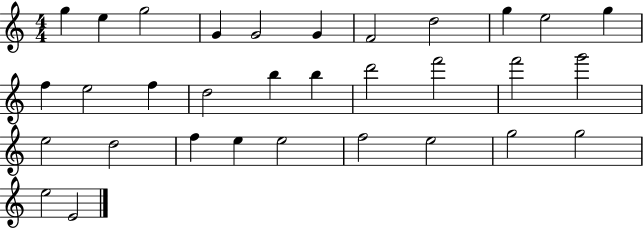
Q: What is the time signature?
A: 4/4